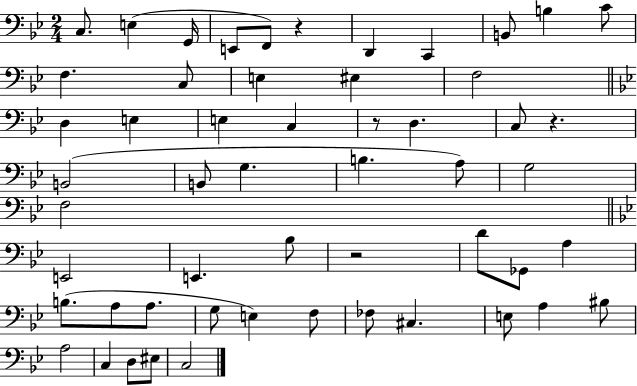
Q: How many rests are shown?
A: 4